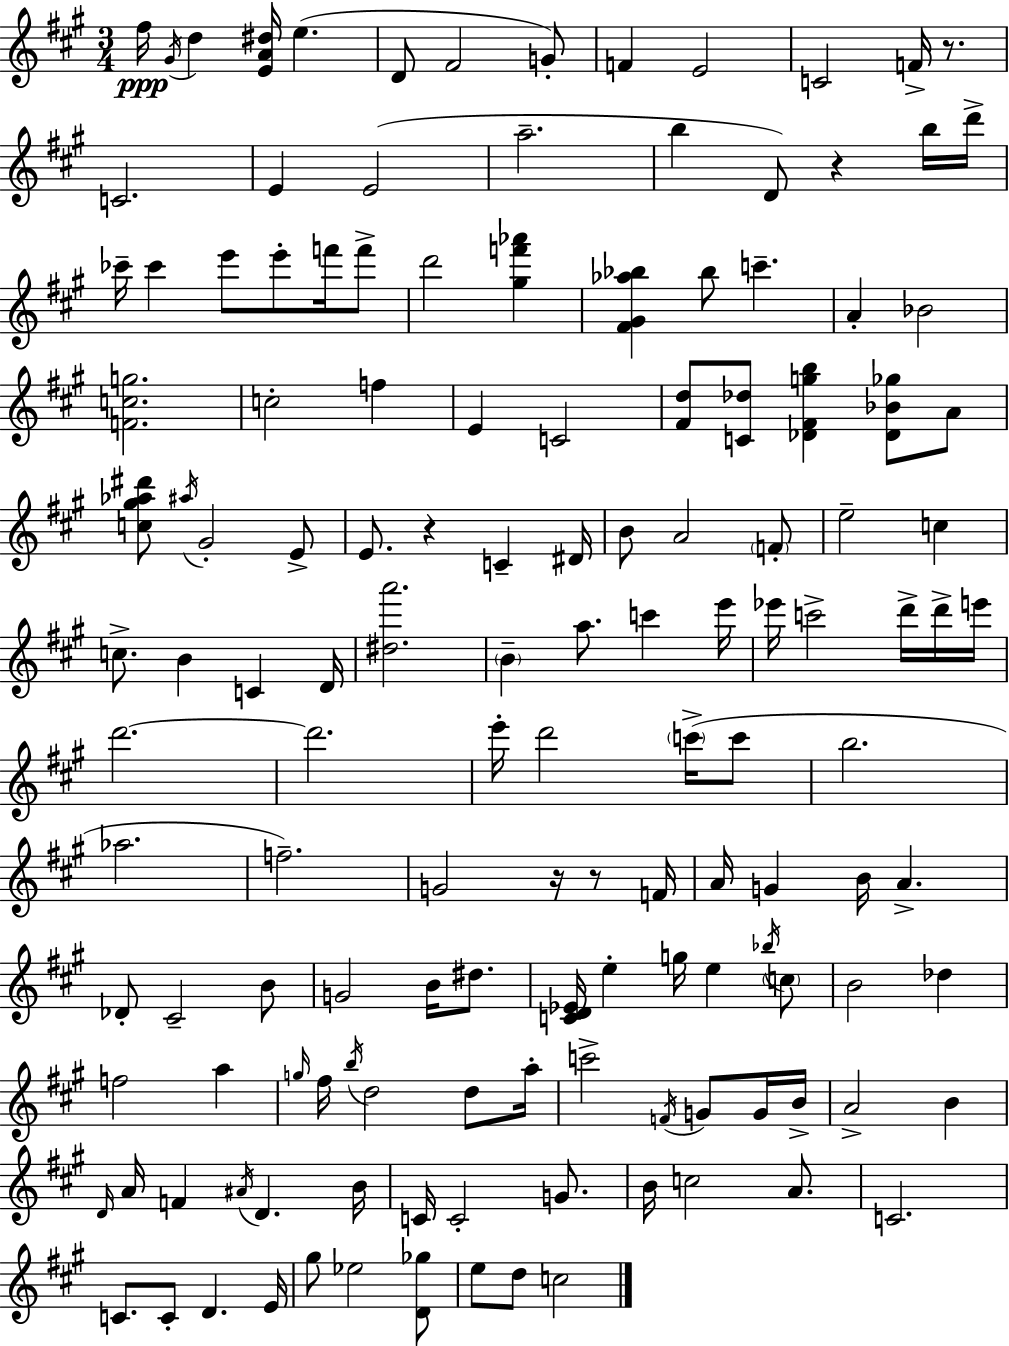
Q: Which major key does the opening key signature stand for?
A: A major